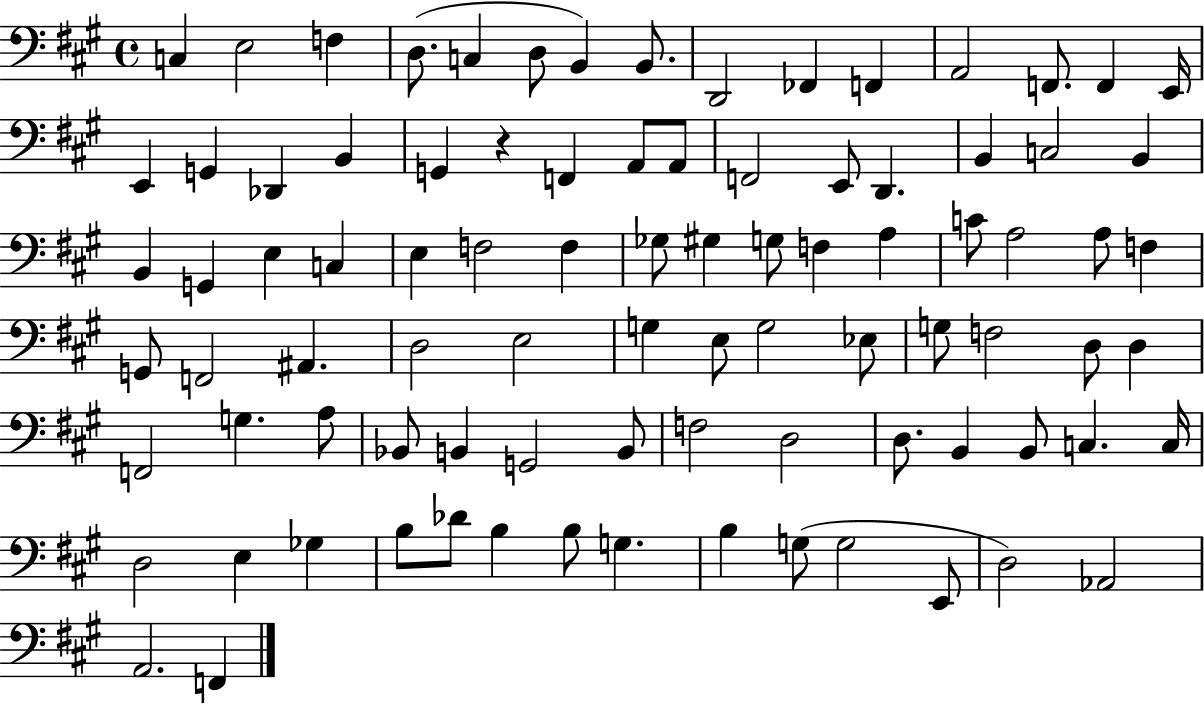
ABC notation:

X:1
T:
M:C
L:1/8
K:A clef=bass
=C,2 E,4 =F,2 | (D,3/2 =C,2 D, B,,2) B,,3/2 | D,,4 _F,,2 =F,,2 | A,,4 =F,,3/2 =F,,2 E,,/2 |
E,,2 =G,,2 _D,,2 B,,2 | =G,,2 z2 =F,,2 A,, A,, | =F,,4 E,, D,,3 | B,,2 =C,4 B,,2 |
B,,2 =G,,2 E,2 =C,2 | E,2 =F,4 =F,2 | _G, ^G,2 =G, =F,2 A,2 | =C A,4 A, =F,2 |
=G,, =F,,4 ^A,,3 | D,4 E,4 | =G,2 E, =G,4 _E, | =G, =F,4 D, D,2 |
=F,,4 =G,3 A, | _B,, =B,,2 =G,,4 =B,, | =F,4 D,4 | D,3/2 B,,2 B,, =C,3 =C,/2 |
D,4 E,2 _G,2 | B, _D B,2 B, =G,3 | B,2 (=G, =G,4 E,, | D,4) _A,,4 |
A,,6 =F,,2 |]